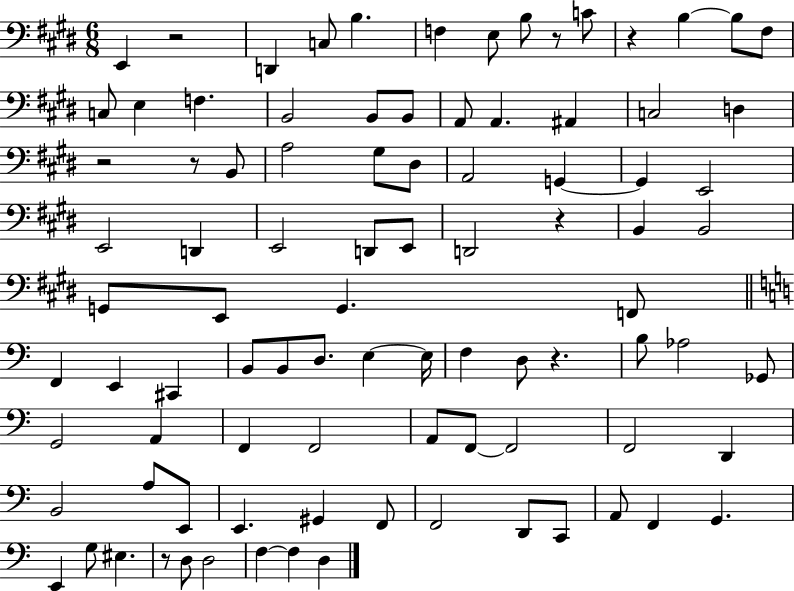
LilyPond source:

{
  \clef bass
  \numericTimeSignature
  \time 6/8
  \key e \major
  e,4 r2 | d,4 c8 b4. | f4 e8 b8 r8 c'8 | r4 b4~ b8 fis8 | \break c8 e4 f4. | b,2 b,8 b,8 | a,8 a,4. ais,4 | c2 d4 | \break r2 r8 b,8 | a2 gis8 dis8 | a,2 g,4~ | g,4 e,2 | \break e,2 d,4 | e,2 d,8 e,8 | d,2 r4 | b,4 b,2 | \break g,8 e,8 g,4. f,8 | \bar "||" \break \key c \major f,4 e,4 cis,4 | b,8 b,8 d8. e4~ e16 | f4 d8 r4. | b8 aes2 ges,8 | \break g,2 a,4 | f,4 f,2 | a,8 f,8~ f,2 | f,2 d,4 | \break b,2 a8 e,8 | e,4. gis,4 f,8 | f,2 d,8 c,8 | a,8 f,4 g,4. | \break e,4 g8 eis4. | r8 d8 d2 | f4~ f4 d4 | \bar "|."
}